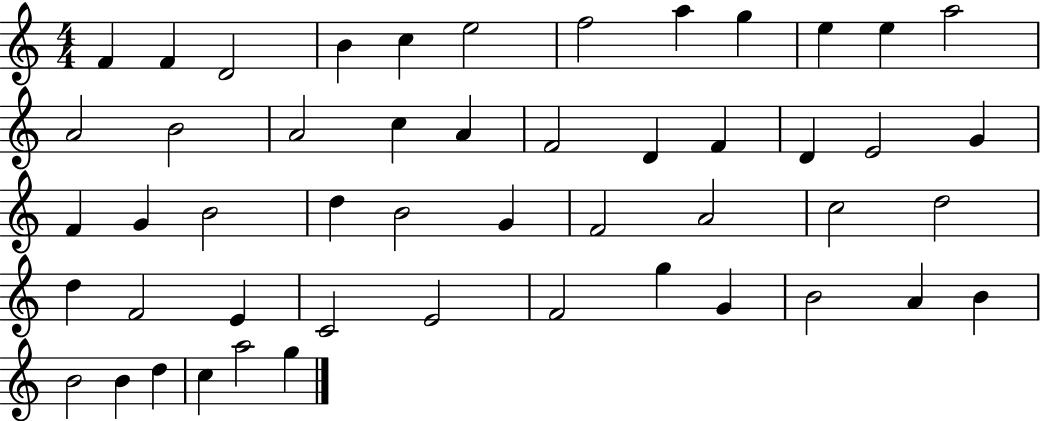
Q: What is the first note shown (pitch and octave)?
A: F4